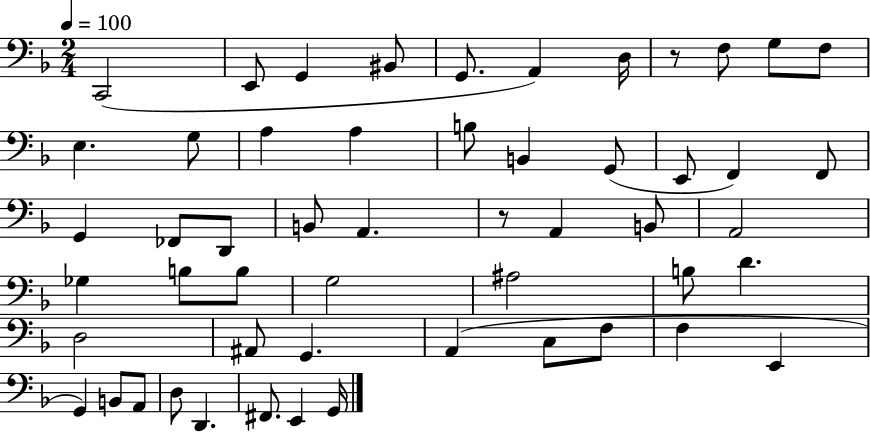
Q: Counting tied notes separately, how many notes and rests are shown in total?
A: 53